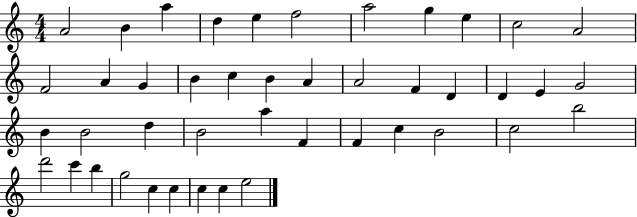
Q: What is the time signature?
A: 4/4